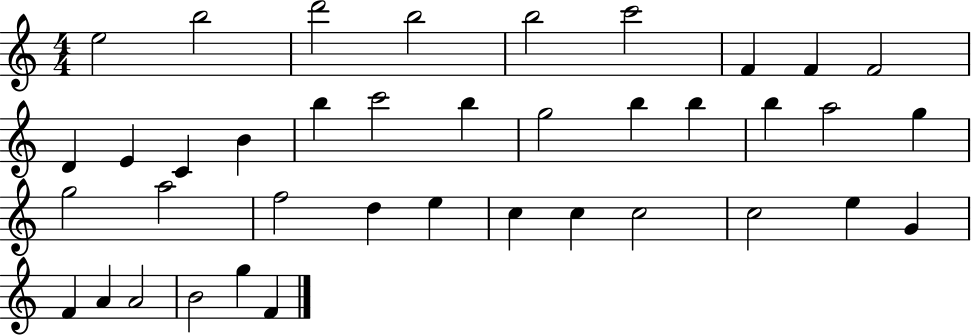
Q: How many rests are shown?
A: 0